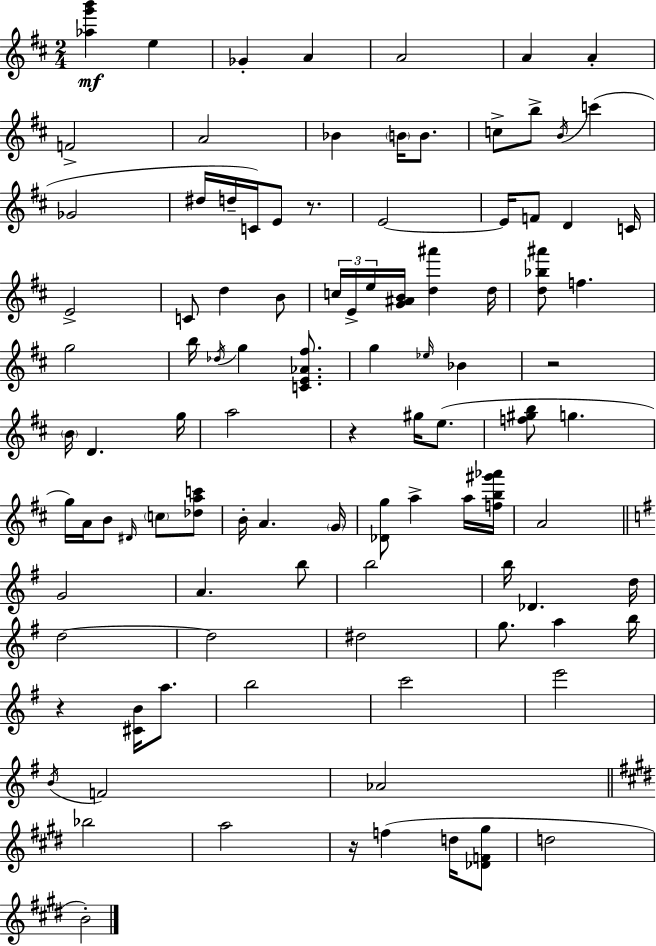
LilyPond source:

{
  \clef treble
  \numericTimeSignature
  \time 2/4
  \key d \major
  <aes'' g''' b'''>4\mf e''4 | ges'4-. a'4 | a'2 | a'4 a'4-. | \break f'2-> | a'2 | bes'4 \parenthesize b'16 b'8. | c''8-> b''8-> \acciaccatura { b'16 }( c'''4 | \break ges'2 | dis''16 d''16-- c'16) e'8 r8. | e'2~ | e'16 f'8 d'4 c'16 | \break e'2-> | c'8 d''4 b'8 | \tuplet 3/2 { c''16 e'16-> e''16 } <g' ais' b'>16 <d'' ais'''>4 d''16 | <d'' bes'' ais'''>8 f''4. | \break g''2 | b''16 \acciaccatura { des''16 } g''4 <c' e' aes' fis''>8. | g''4 \grace { ees''16 } bes'4 | r2 | \break \parenthesize b'16 d'4. g''16 | a''2 | r4 gis''16 e''8.( | <f'' gis'' b''>8 g''4. | \break g''16) a'16 b'8 \grace { dis'16 } \parenthesize c''8 <des'' a'' c'''>8 | b'16-. a'4. \parenthesize g'16 | <des' g''>8 a''4-> a''16 <f'' b'' gis''' aes'''>16 | a'2 | \break \bar "||" \break \key g \major g'2 | a'4. b''8 | b''2 | b''16 des'4. d''16 | \break d''2~ | d''2 | dis''2 | g''8. a''4 b''16 | \break r4 <cis' b'>16 a''8. | b''2 | c'''2 | e'''2 | \break \acciaccatura { b'16 } f'2 | aes'2 | \bar "||" \break \key e \major bes''2 | a''2 | r16 f''4( d''16 <des' f' gis''>8 | d''2 | \break b'2-.) | \bar "|."
}